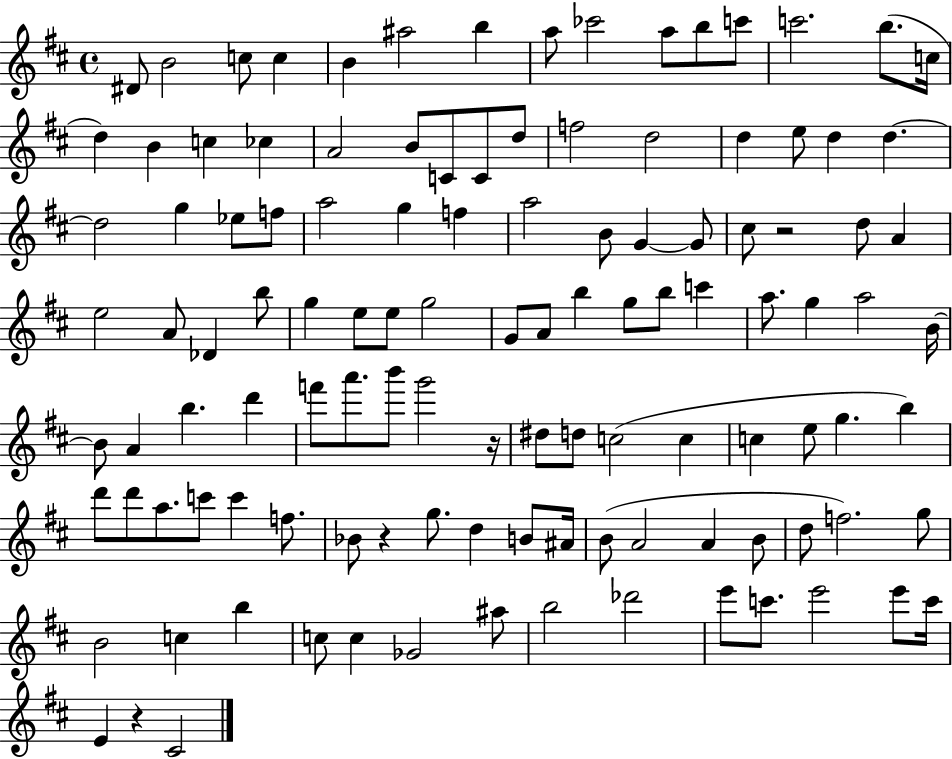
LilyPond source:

{
  \clef treble
  \time 4/4
  \defaultTimeSignature
  \key d \major
  dis'8 b'2 c''8 c''4 | b'4 ais''2 b''4 | a''8 ces'''2 a''8 b''8 c'''8 | c'''2. b''8.( c''16 | \break d''4) b'4 c''4 ces''4 | a'2 b'8 c'8 c'8 d''8 | f''2 d''2 | d''4 e''8 d''4 d''4.~ | \break d''2 g''4 ees''8 f''8 | a''2 g''4 f''4 | a''2 b'8 g'4~ g'8 | cis''8 r2 d''8 a'4 | \break e''2 a'8 des'4 b''8 | g''4 e''8 e''8 g''2 | g'8 a'8 b''4 g''8 b''8 c'''4 | a''8. g''4 a''2 b'16~ | \break b'8 a'4 b''4. d'''4 | f'''8 a'''8. b'''8 g'''2 r16 | dis''8 d''8 c''2( c''4 | c''4 e''8 g''4. b''4) | \break d'''8 d'''8 a''8. c'''8 c'''4 f''8. | bes'8 r4 g''8. d''4 b'8 ais'16 | b'8( a'2 a'4 b'8 | d''8 f''2.) g''8 | \break b'2 c''4 b''4 | c''8 c''4 ges'2 ais''8 | b''2 des'''2 | e'''8 c'''8. e'''2 e'''8 c'''16 | \break e'4 r4 cis'2 | \bar "|."
}